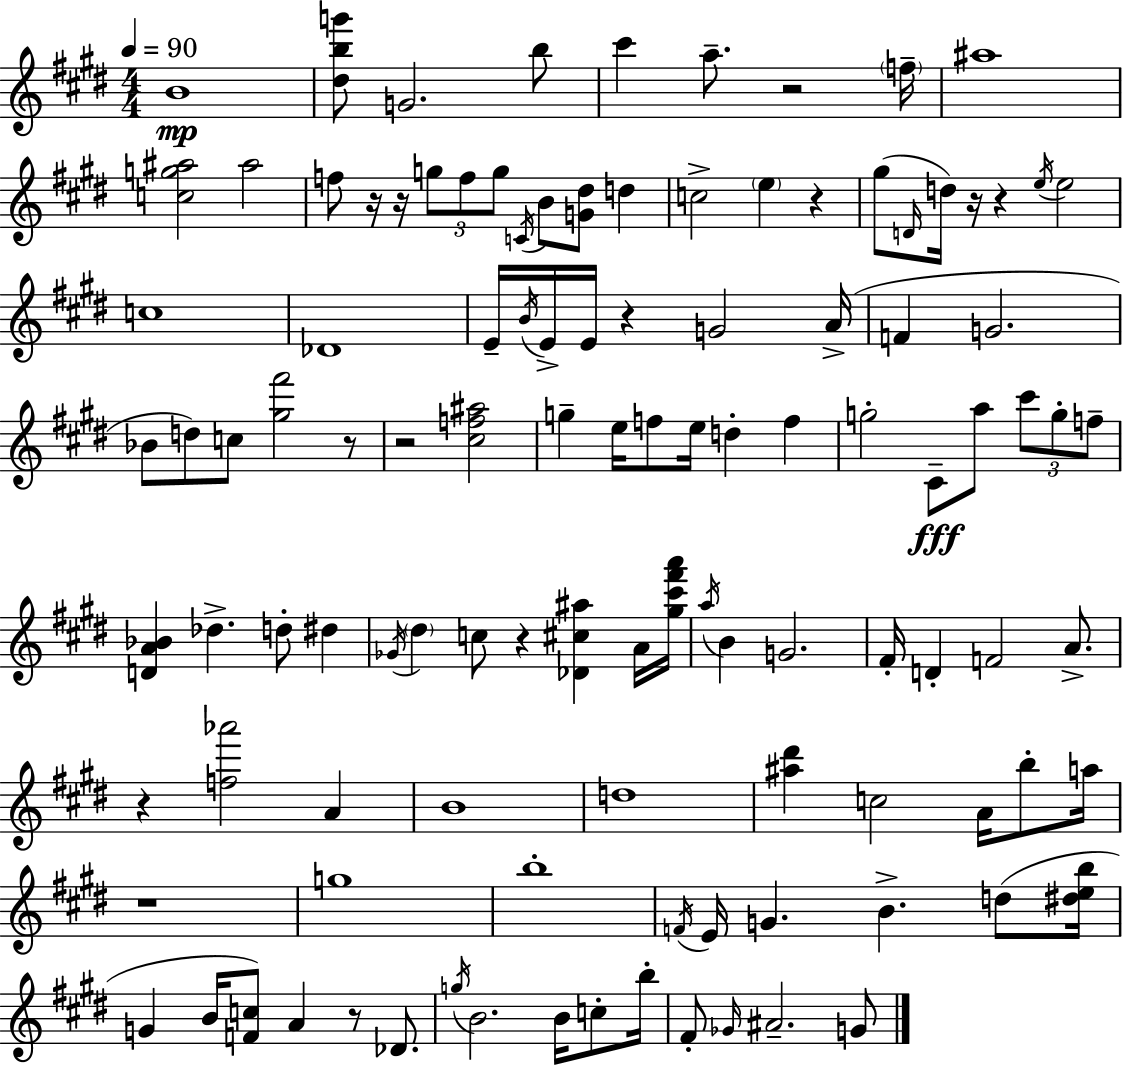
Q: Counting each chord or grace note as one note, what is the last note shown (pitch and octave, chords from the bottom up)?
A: G4